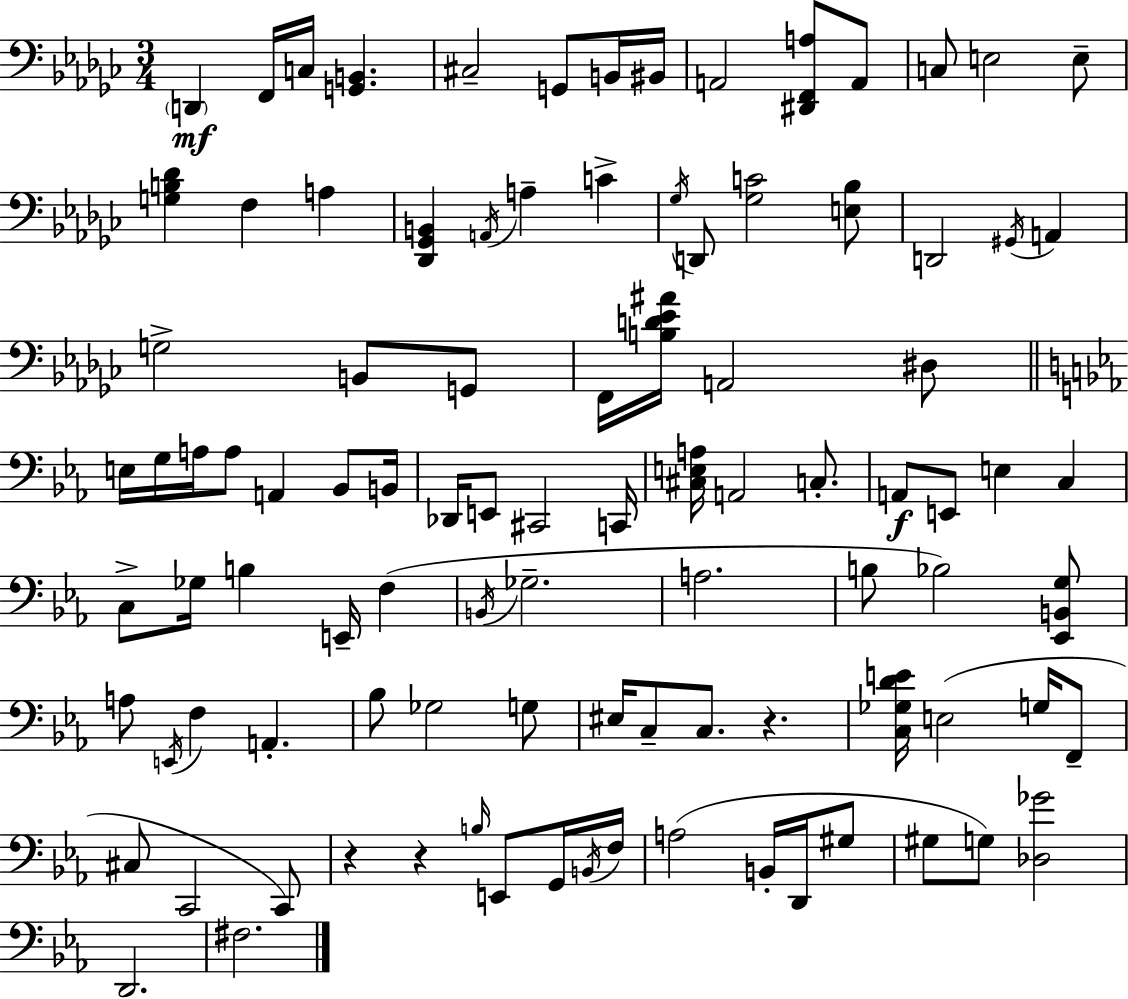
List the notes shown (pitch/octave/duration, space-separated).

D2/q F2/s C3/s [G2,B2]/q. C#3/h G2/e B2/s B#2/s A2/h [D#2,F2,A3]/e A2/e C3/e E3/h E3/e [G3,B3,Db4]/q F3/q A3/q [Db2,Gb2,B2]/q {A2/s} A3/q C4/q {Gb3/s} D2/e [Gb3,C4]/h [E3,Bb3]/e D2/h {G#2/s} A2/q G3/h B2/e G2/e F2/s [B3,D4,Eb4,A#4]/s A2/h D#3/e E3/s G3/s A3/s A3/e A2/q Bb2/e B2/s Db2/s E2/e C#2/h C2/s [C#3,E3,A3]/s A2/h C3/e. A2/e E2/e E3/q C3/q C3/e Gb3/s B3/q E2/s F3/q {B2/s} Gb3/h. A3/h. B3/e Bb3/h [Eb2,B2,G3]/e A3/e {E2/s} F3/q A2/q. Bb3/e Gb3/h G3/e E#3/s C3/e C3/e. R/q. [C3,Gb3,D4,E4]/s E3/h G3/s F2/e C#3/e C2/h C2/e R/q R/q {B3/s} E2/e G2/s {B2/s} F3/s A3/h B2/s D2/s G#3/e G#3/e G3/e [Db3,Gb4]/h D2/h. F#3/h.